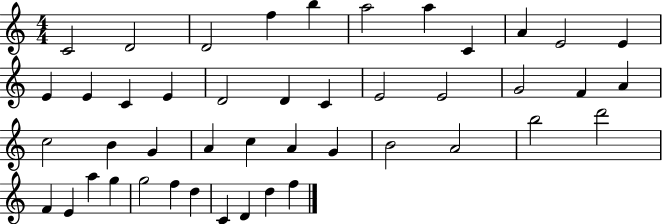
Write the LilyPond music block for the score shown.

{
  \clef treble
  \numericTimeSignature
  \time 4/4
  \key c \major
  c'2 d'2 | d'2 f''4 b''4 | a''2 a''4 c'4 | a'4 e'2 e'4 | \break e'4 e'4 c'4 e'4 | d'2 d'4 c'4 | e'2 e'2 | g'2 f'4 a'4 | \break c''2 b'4 g'4 | a'4 c''4 a'4 g'4 | b'2 a'2 | b''2 d'''2 | \break f'4 e'4 a''4 g''4 | g''2 f''4 d''4 | c'4 d'4 d''4 f''4 | \bar "|."
}